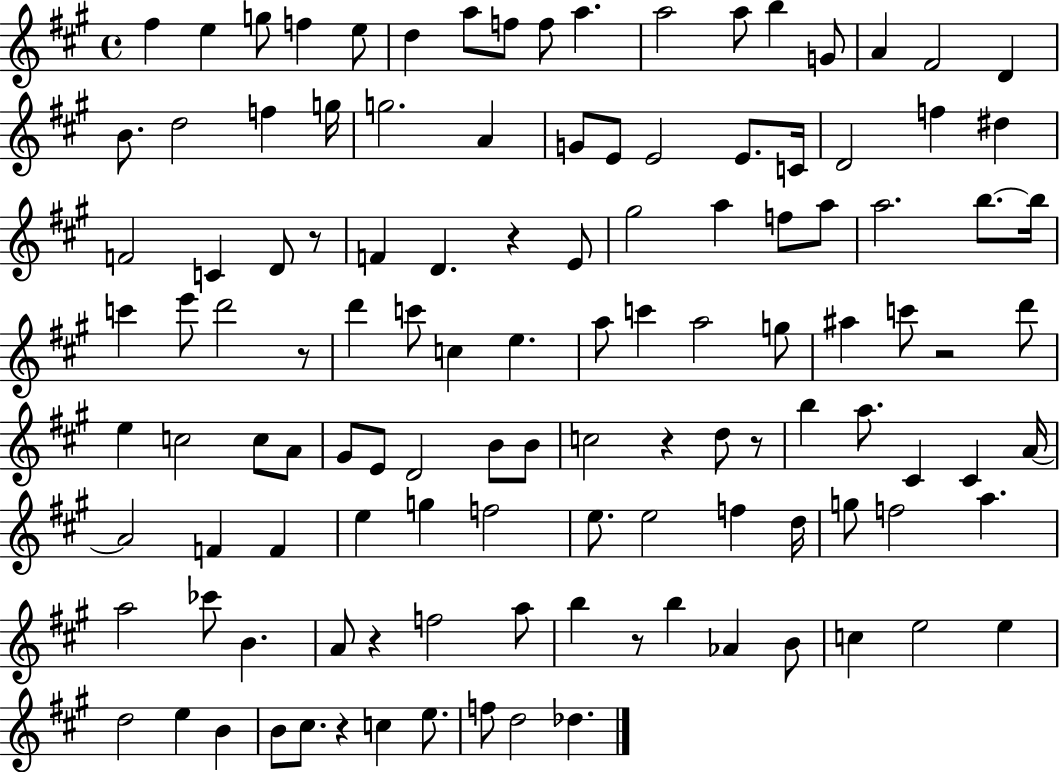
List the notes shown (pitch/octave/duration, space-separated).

F#5/q E5/q G5/e F5/q E5/e D5/q A5/e F5/e F5/e A5/q. A5/h A5/e B5/q G4/e A4/q F#4/h D4/q B4/e. D5/h F5/q G5/s G5/h. A4/q G4/e E4/e E4/h E4/e. C4/s D4/h F5/q D#5/q F4/h C4/q D4/e R/e F4/q D4/q. R/q E4/e G#5/h A5/q F5/e A5/e A5/h. B5/e. B5/s C6/q E6/e D6/h R/e D6/q C6/e C5/q E5/q. A5/e C6/q A5/h G5/e A#5/q C6/e R/h D6/e E5/q C5/h C5/e A4/e G#4/e E4/e D4/h B4/e B4/e C5/h R/q D5/e R/e B5/q A5/e. C#4/q C#4/q A4/s A4/h F4/q F4/q E5/q G5/q F5/h E5/e. E5/h F5/q D5/s G5/e F5/h A5/q. A5/h Cb6/e B4/q. A4/e R/q F5/h A5/e B5/q R/e B5/q Ab4/q B4/e C5/q E5/h E5/q D5/h E5/q B4/q B4/e C#5/e. R/q C5/q E5/e. F5/e D5/h Db5/q.